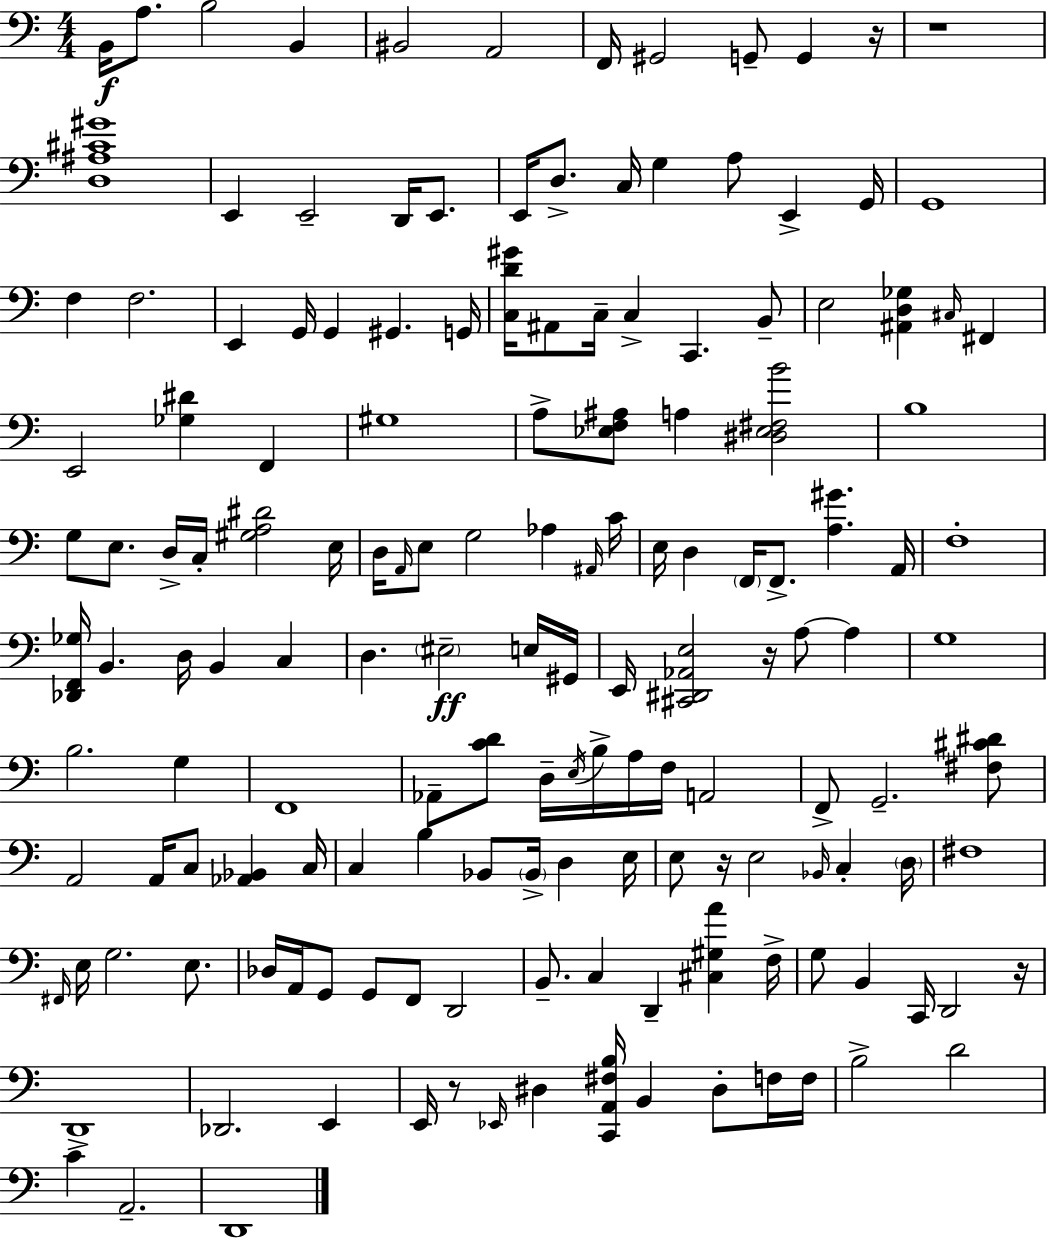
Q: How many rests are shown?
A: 6